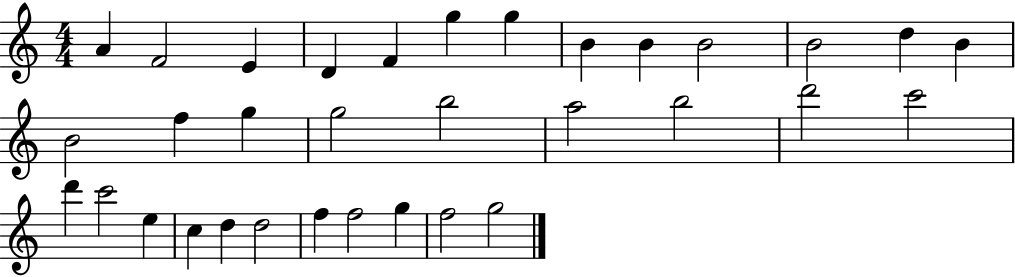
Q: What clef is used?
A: treble